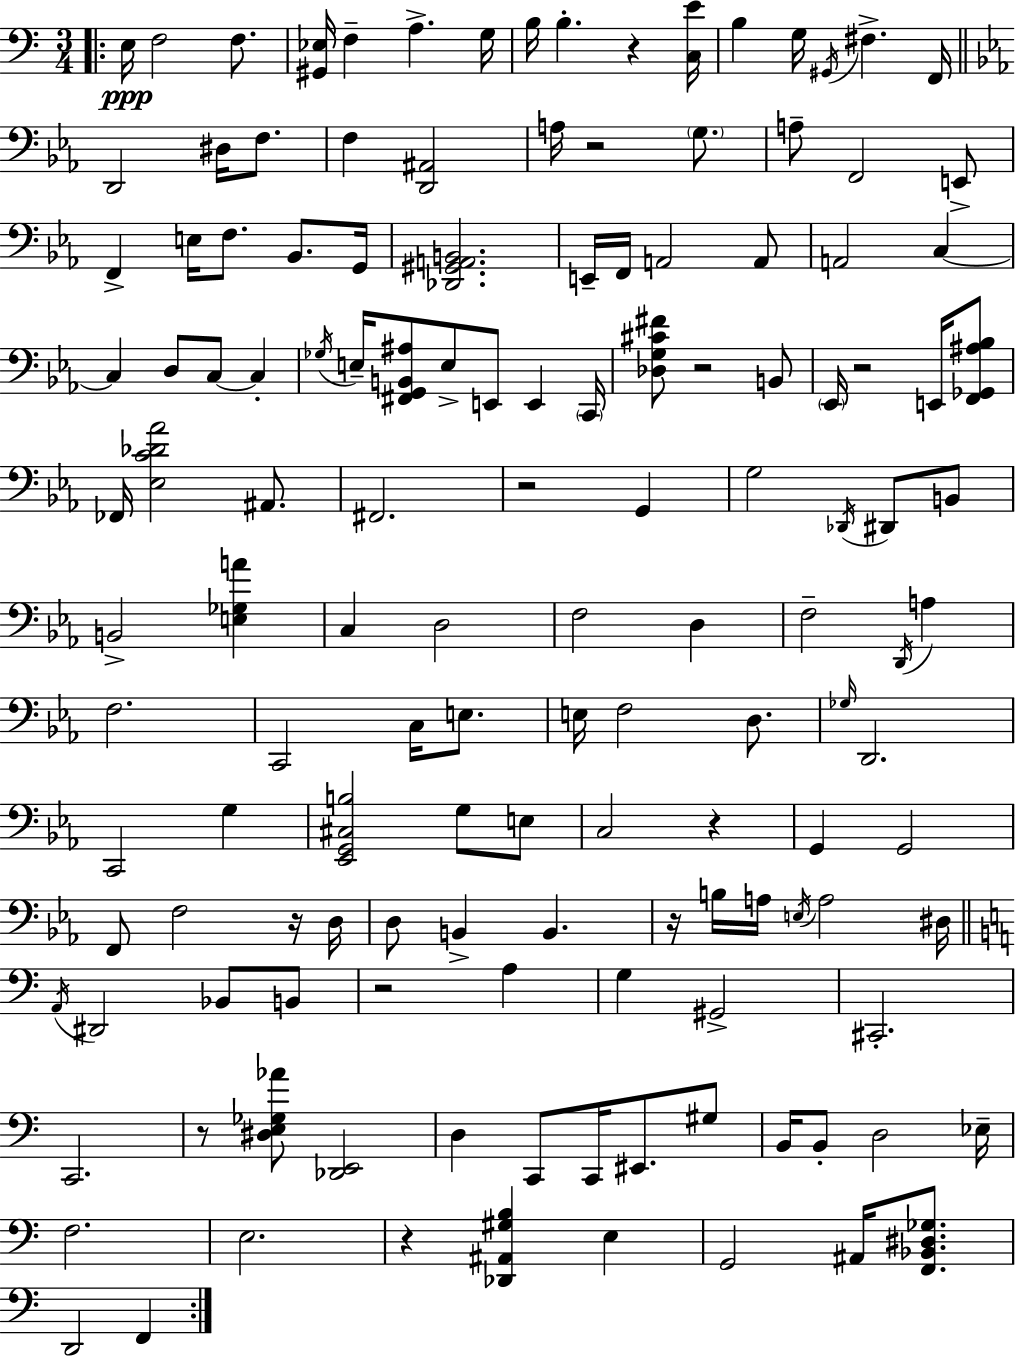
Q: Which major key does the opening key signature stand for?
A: C major